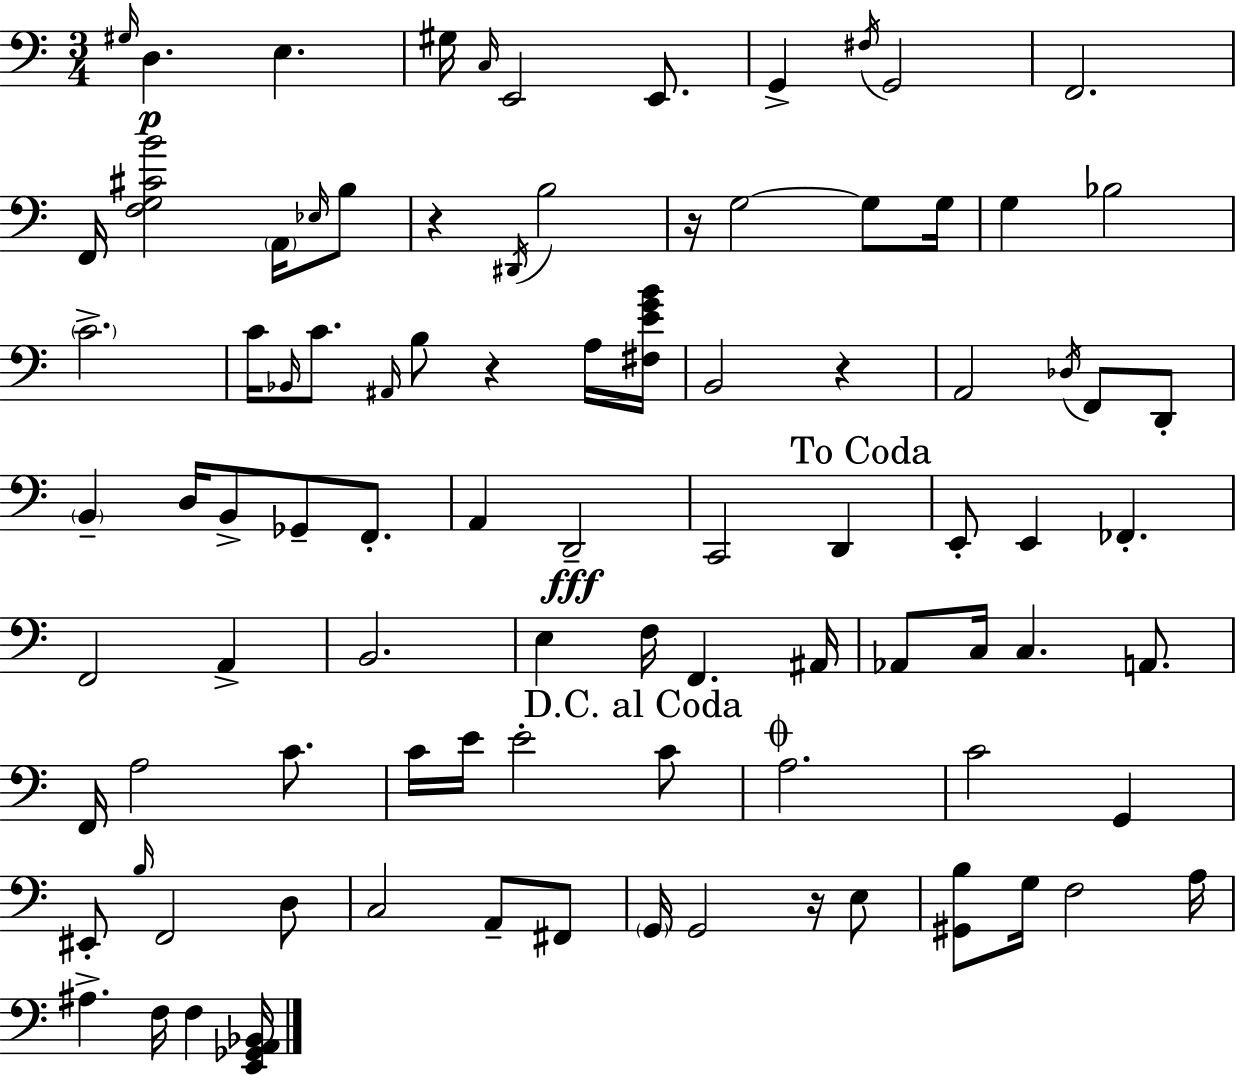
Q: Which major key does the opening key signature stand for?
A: C major